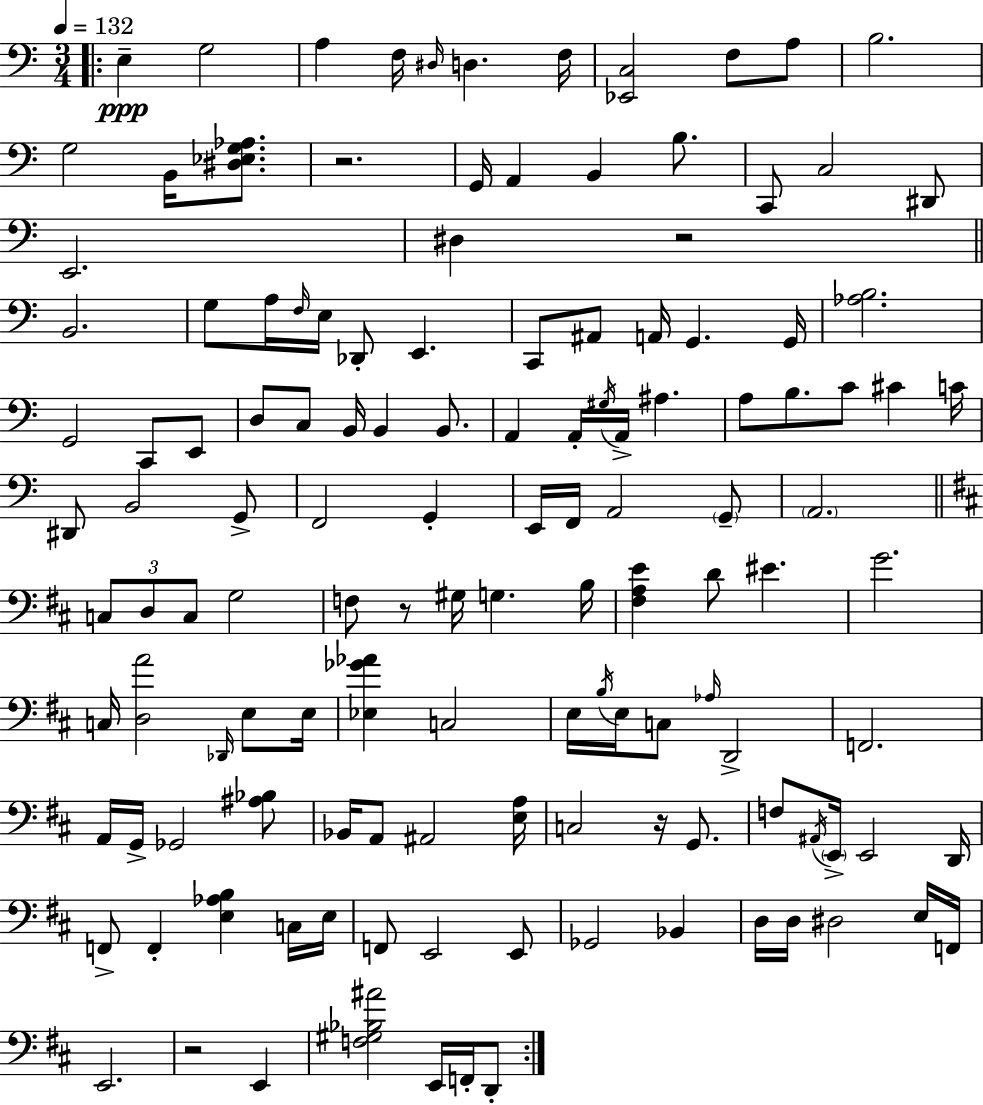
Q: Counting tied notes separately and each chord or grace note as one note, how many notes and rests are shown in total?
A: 131